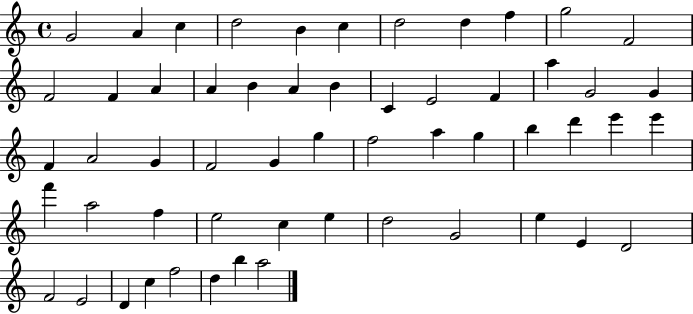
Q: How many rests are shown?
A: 0